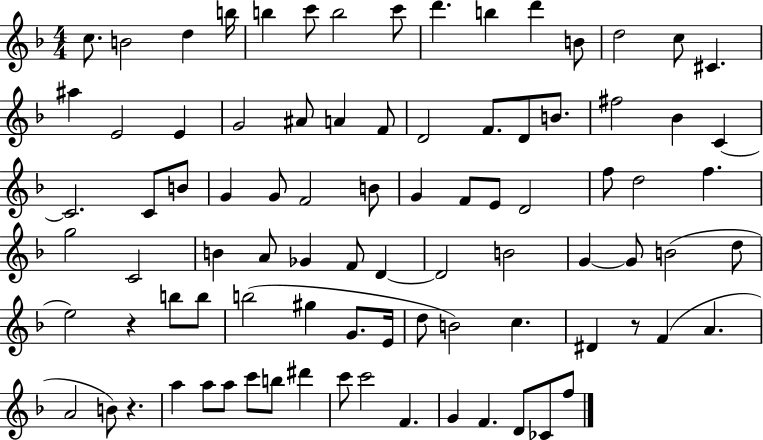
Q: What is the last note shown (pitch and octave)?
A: F5